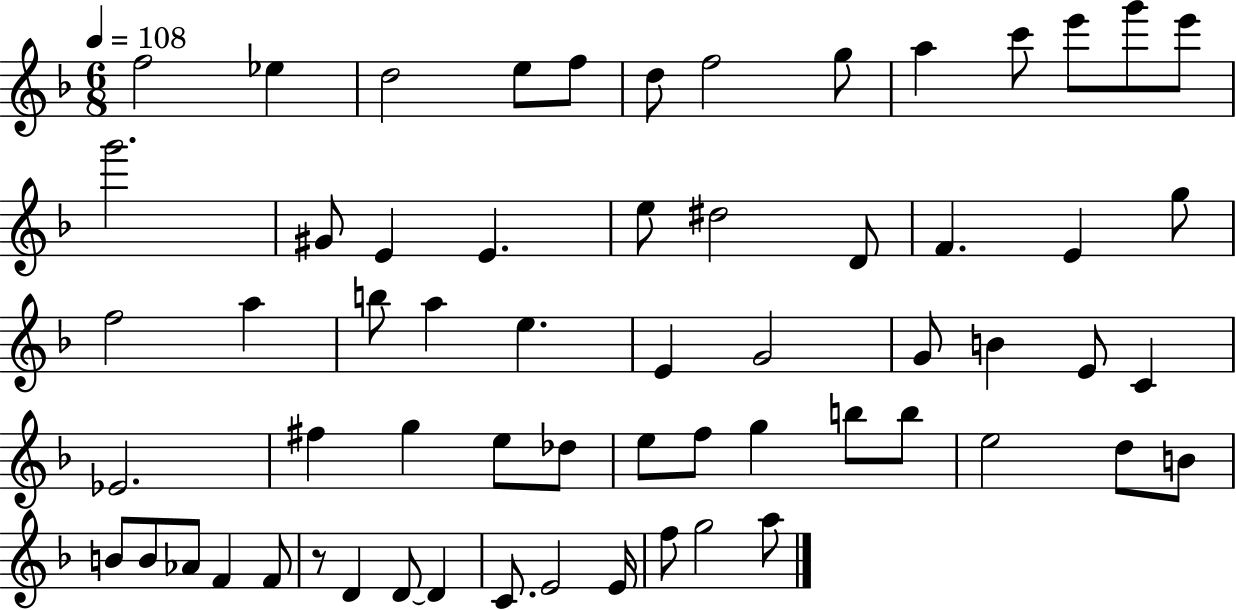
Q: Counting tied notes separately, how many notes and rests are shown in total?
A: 62